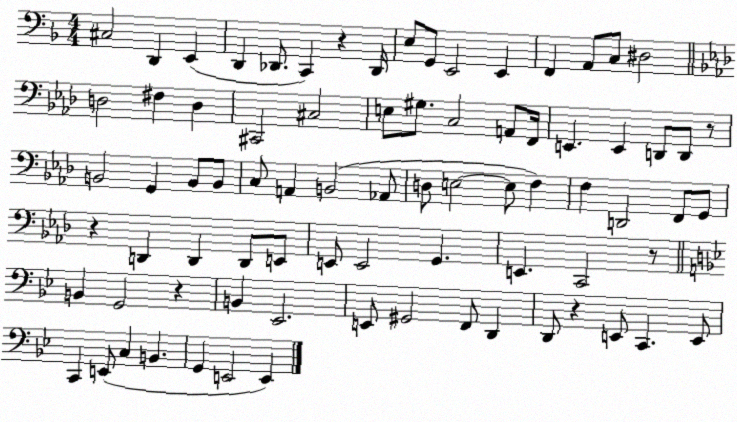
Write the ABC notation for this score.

X:1
T:
M:4/4
L:1/8
K:F clef=bass
^C,4 D,,2 (E,,2 | D,,2 _D,,3/2 C,,2) z2 _D,,/2 | E, G,, E,,4 E,,2 | F,,2 A,, C, ^D,4 ||
K:Ab clef=bass
=D,4 ^F,2 =D,2 | ^C,,4 ^C,4 | =E, ^G,3/2 C,4 =A,, F,,/2 | =E,,3 =E,,2 =D,, =D,, z |
=B,,4 G,,2 =B,, =B,, | C, =A,,2 (=B,,4 _A,, | =D, =E,4- =E, F,2) | F,2 =D,,4 F,, G,, |
z2 =D,,2 =D,,2 =D,, =E,, | =E,, =E,,4 G,,3 | =E,,3 C,,4 z ||
K:Gm clef=bass
=B,,2 G,,4 z2 | =B,,2 E,,6 | =E,, ^G,,4 F,, D,,2 | D,, z2 =E,, C,,3 =E,, |
C,,2 (=E,, C,2 =B,,3 | G,,2 =E,,4 =E,,2) |]